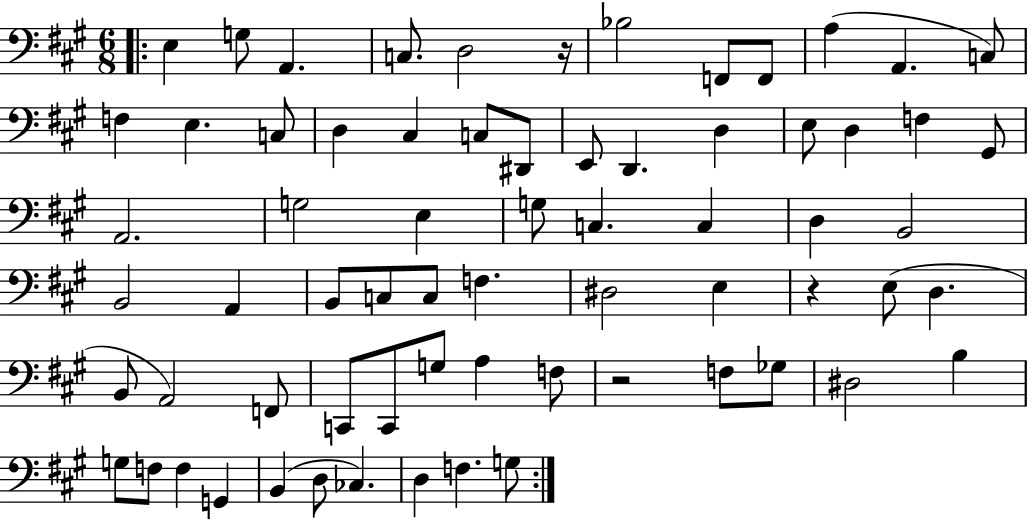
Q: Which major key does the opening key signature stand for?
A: A major